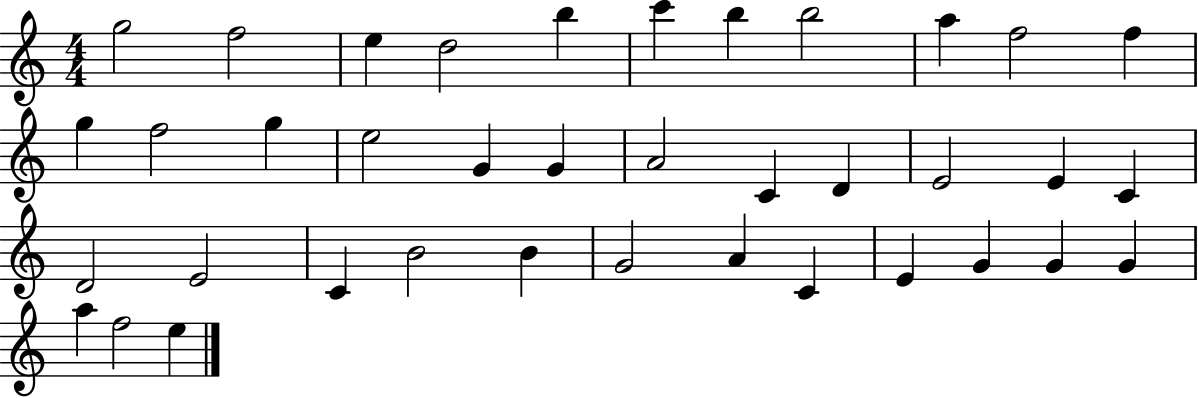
X:1
T:
M:4/4
L:1/8
K:C
g4 f4 | e2 d4 b2 | c'2 b2 b4 | a2 f4 f2 |
g2 f4 g2 | e4 G2 G2 | A4 C2 D2 | E4 E2 C2 |
D4 E4 | C2 B4 B2 | G4 A2 C2 | E2 G2 G2 G2 |
a2 f4 e2 |]